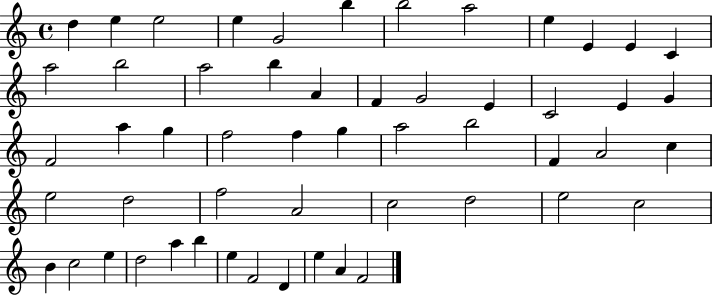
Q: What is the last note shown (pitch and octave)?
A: F4